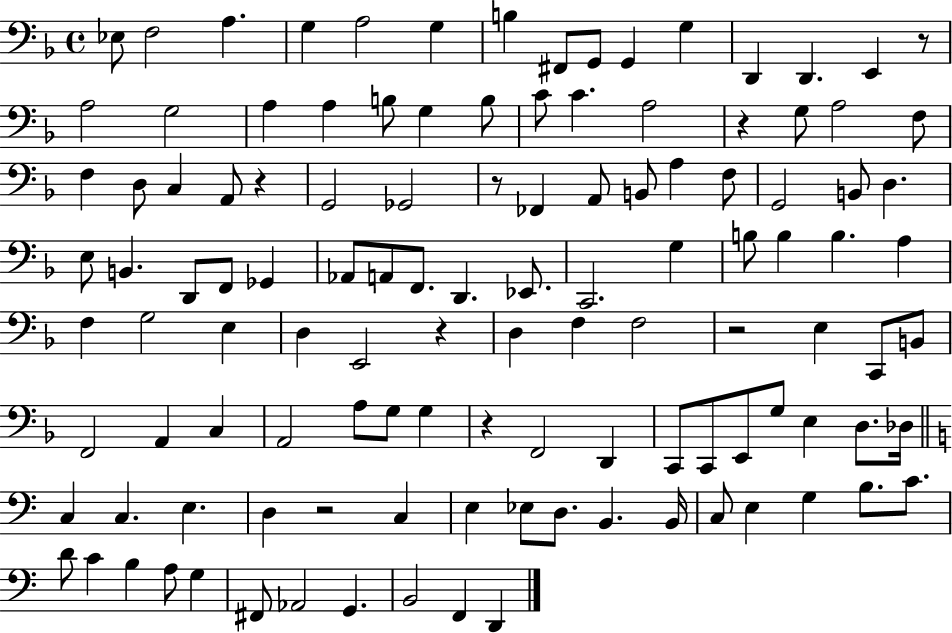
X:1
T:
M:C
L:1/8
K:F clef=bass
_E, F,4 A,3 | G,2 A,4 G,2 | =B,2 ^F,, G,, G,,2 G,2 | D,,2 D,,3 E,,2 z |
A,4 G,4 | A,2 A,2 =B, G,2 =B, | C C3 A,4 | z2 G, A,4 F, |
F,2 D, C,2 A,, z2 | G,,4 _G,,4 | z _F,,2 A,, =B,, A,2 =F, | G,,4 =B,, D,3 |
E, =B,,3 D,, F,, _G,,2 | _A,, =A,, F,,3/2 D,,3 _E,,3/2 | C,,6 G,2 | =B, =B,2 =B,3 A,2 |
F,2 G,4 E,2 | D,2 E,,4 z2 | D,2 F,2 F,4 | z4 E,2 C,, =B,, |
F,,4 A,,2 C,2 | A,,4 A, G, G,2 | z2 F,,4 D,,2 | C,, C,, E,, G, E,2 D,3/2 _D,/2 ||
K:C clef=bass
C,2 C,3 E,3 | D,2 z4 C,2 | E,2 _E, D,3/2 B,,3 B,,/2 | C, E,2 G,2 B,3/2 C3/2 |
D C2 B,2 A, G,2 | ^F,, _A,,4 G,,3 | B,,4 F,,2 D,,2 |]